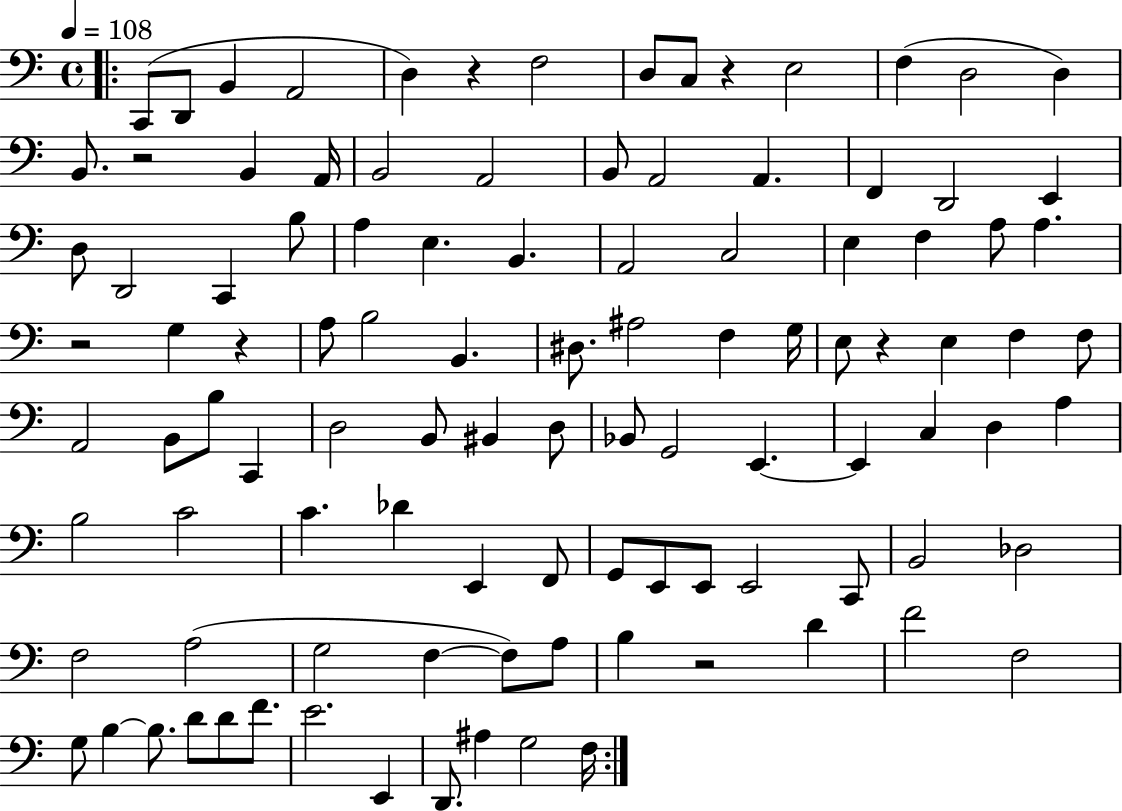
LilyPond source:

{
  \clef bass
  \time 4/4
  \defaultTimeSignature
  \key c \major
  \tempo 4 = 108
  \repeat volta 2 { \bar ".|:" c,8( d,8 b,4 a,2 | d4) r4 f2 | d8 c8 r4 e2 | f4( d2 d4) | \break b,8. r2 b,4 a,16 | b,2 a,2 | b,8 a,2 a,4. | f,4 d,2 e,4 | \break d8 d,2 c,4 b8 | a4 e4. b,4. | a,2 c2 | e4 f4 a8 a4. | \break r2 g4 r4 | a8 b2 b,4. | dis8. ais2 f4 g16 | e8 r4 e4 f4 f8 | \break a,2 b,8 b8 c,4 | d2 b,8 bis,4 d8 | bes,8 g,2 e,4.~ | e,4 c4 d4 a4 | \break b2 c'2 | c'4. des'4 e,4 f,8 | g,8 e,8 e,8 e,2 c,8 | b,2 des2 | \break f2 a2( | g2 f4~ f8) a8 | b4 r2 d'4 | f'2 f2 | \break g8 b4~ b8. d'8 d'8 f'8. | e'2. e,4 | d,8. ais4 g2 f16 | }
}